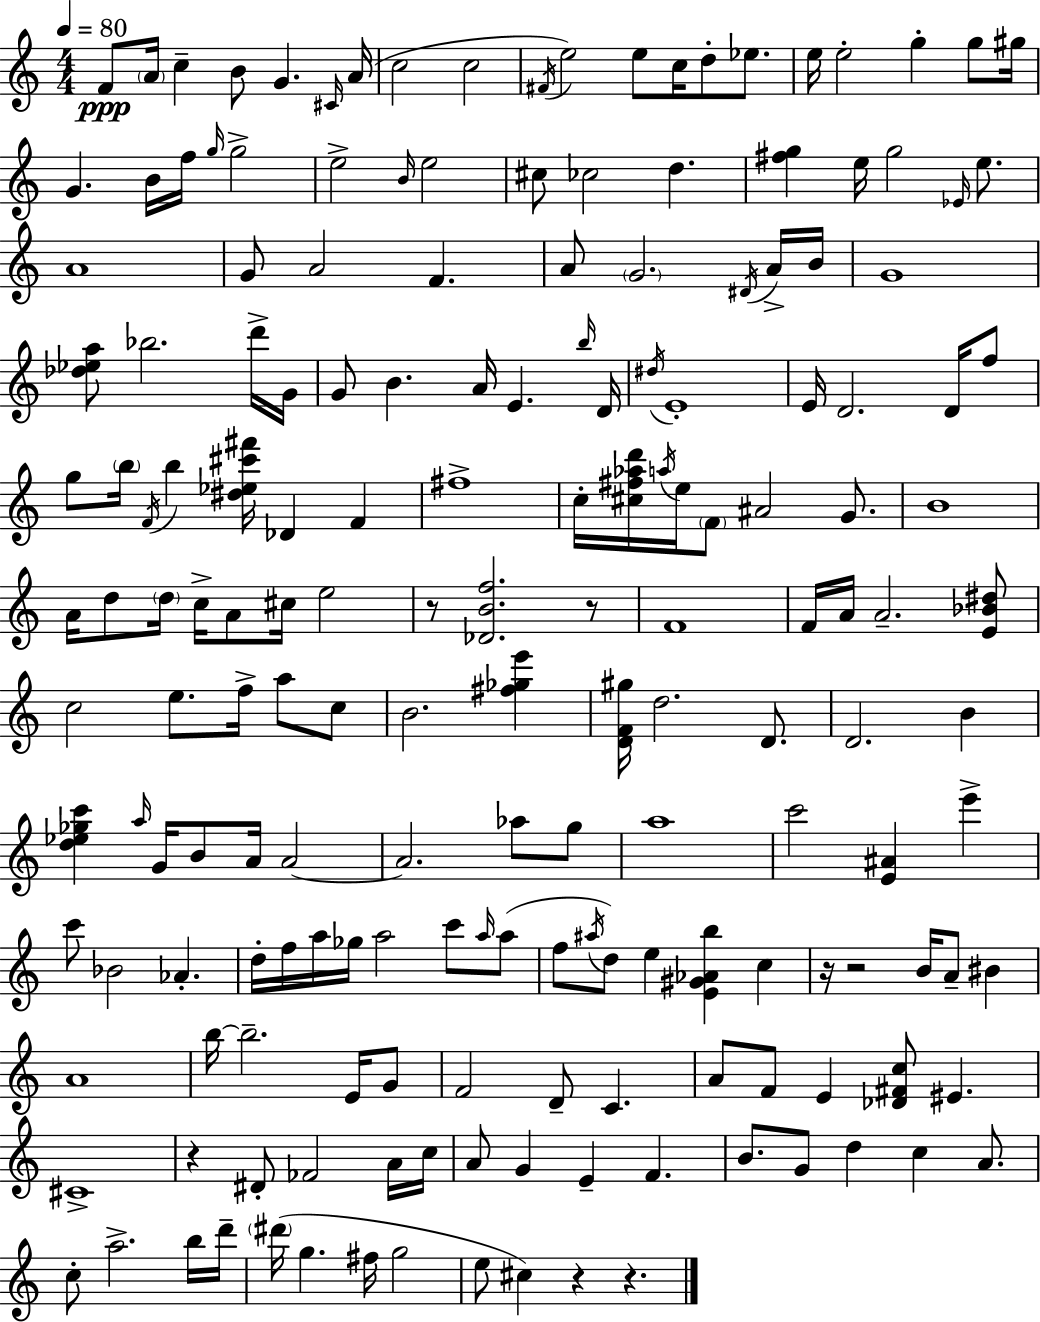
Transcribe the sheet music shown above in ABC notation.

X:1
T:
M:4/4
L:1/8
Q:1/4=80
K:C
!ppp!F A/2 !tenuto!c2 B G3 {^C/2} (A/2 | c4 c4 | {/^F/2} e4) e c/2 .d _e3/2 | e/2 .e4 .g2 g ^g/2 |
G3 B/2 f/2 {g/2} !accent!g4 | !accent!e4 {B/2} e4 | ^c _c4 d3 | [^fg]2 e/2 g4 {_E/2} =e3/2 |
A8 | G A4 F3 | A G6 {/^D/2} !accent!A/2 B/2 | G8 |
[_d_ea] _b6 !accent!=d'/2 G/2 | G B3 A/2 E3 {b/2} D/2 | {/^d/2} .E8 | E/2 D6 D/2 f |
g b/2 {/F/2} b2 [^d_e^c'^f']/2 _D2 =F2 | !accent!^f8 | .c/2 [^c^f_ad']/2 {/=a/2} e/2 =F ^A4 G3/2 | B8 |
A/2 d d/2 !accent!c/2 A ^c/2 e4 | z [_DBf]6 z | F8 | F/2 A/2 !tenuto!A6 [E_B^d] |
c4 e3/2 !accent!f/2 a c | B6 [^f_ge']2 | [DF^g]/2 d6 D3/2 | D6 B2 |
[d_e_gc']2 {a/2} =G/2 B A/2 A4- | A6 _a g | a8 | c'4 [E^A]2 !accent!e'2 |
c' _B4 ._A3 | .d/2 f/2 a/2 _g/2 a4 c' {a/2} (a | f {/^a/2} d) e2 [E^G_Ab]2 c2 | z/2 z4 B/2 !tenuto!A ^B2 |
A8 | b/2- !tenuto!b6 E/2 G | F4 !tenuto!D C3 | A F E2 [_D^Fc] ^E3 |
!accent!^C8 | z2 .^D _F4 A/2 c/2 | A G2 !tenuto!E2 F3 | B3/2 G d2 c2 A3/2 |
.c !accent!a6 b/2 !tenuto!d'/2 | (^d'/2 g3 ^f/2 g4 | e ^c2) z2 z3 |]